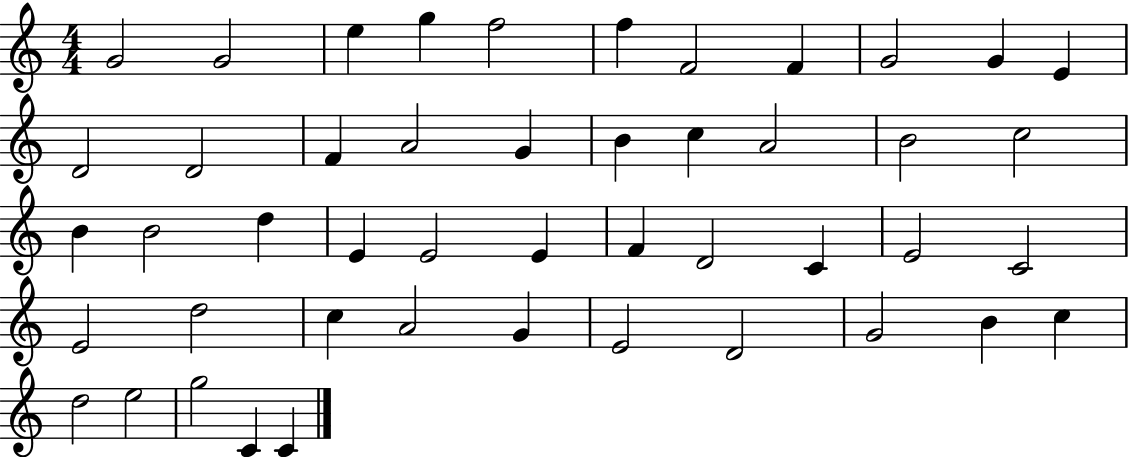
G4/h G4/h E5/q G5/q F5/h F5/q F4/h F4/q G4/h G4/q E4/q D4/h D4/h F4/q A4/h G4/q B4/q C5/q A4/h B4/h C5/h B4/q B4/h D5/q E4/q E4/h E4/q F4/q D4/h C4/q E4/h C4/h E4/h D5/h C5/q A4/h G4/q E4/h D4/h G4/h B4/q C5/q D5/h E5/h G5/h C4/q C4/q